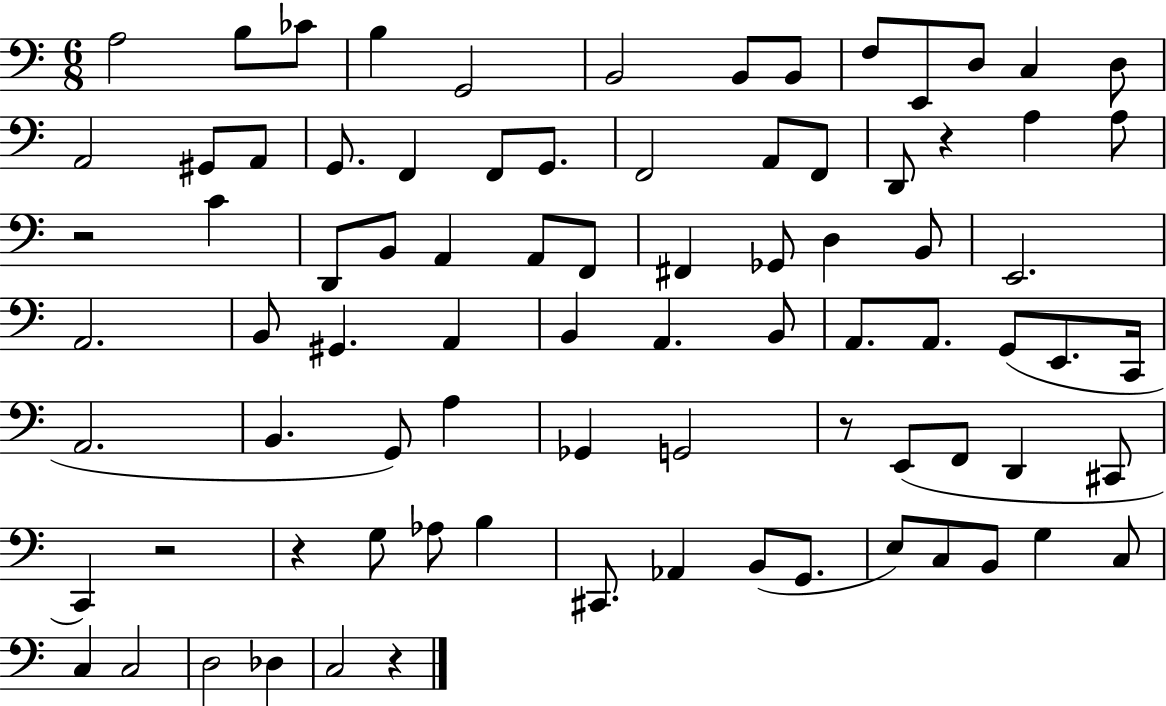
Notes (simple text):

A3/h B3/e Cb4/e B3/q G2/h B2/h B2/e B2/e F3/e E2/e D3/e C3/q D3/e A2/h G#2/e A2/e G2/e. F2/q F2/e G2/e. F2/h A2/e F2/e D2/e R/q A3/q A3/e R/h C4/q D2/e B2/e A2/q A2/e F2/e F#2/q Gb2/e D3/q B2/e E2/h. A2/h. B2/e G#2/q. A2/q B2/q A2/q. B2/e A2/e. A2/e. G2/e E2/e. C2/s A2/h. B2/q. G2/e A3/q Gb2/q G2/h R/e E2/e F2/e D2/q C#2/e C2/q R/h R/q G3/e Ab3/e B3/q C#2/e. Ab2/q B2/e G2/e. E3/e C3/e B2/e G3/q C3/e C3/q C3/h D3/h Db3/q C3/h R/q